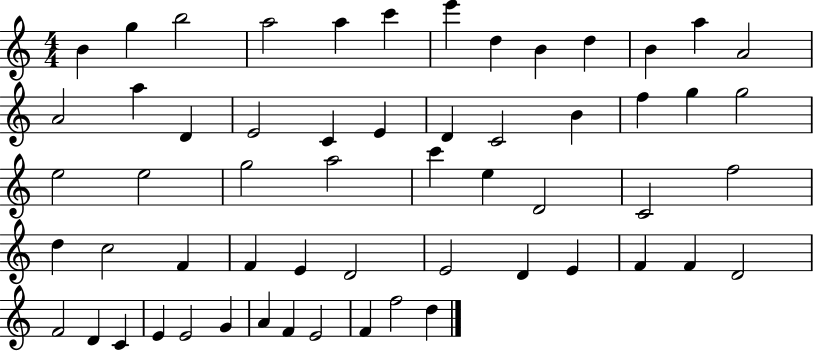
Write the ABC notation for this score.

X:1
T:
M:4/4
L:1/8
K:C
B2 g2 b4 | a4 a2 c'2 | e'2 d2 B2 d2 | B2 a2 A4 |
A4 a2 D2 | E4 C2 E2 | D2 C4 B2 | f2 g2 g4 |
e4 e4 | g4 a4 | c'2 e2 D4 | C4 f4 |
d2 c4 F2 | F2 E2 D4 | E4 D2 E2 | F2 F2 D4 |
F4 D2 C2 | E2 E4 G2 | A2 F2 E4 | F2 f4 d2 |]